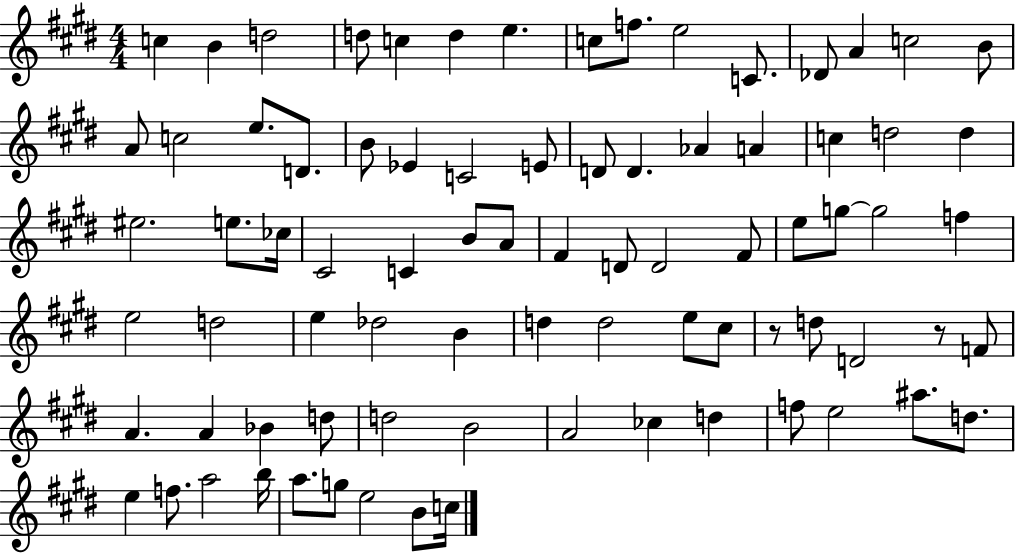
X:1
T:
M:4/4
L:1/8
K:E
=c2 B2 =d4 | =d =c2 =d2 e3 | =c =f3/2 e4 =C3/2 | _D A2 =c4 B |
A =c4 e3/2 =D3/2 | B _E2 =C4 =E | =D =D3 _A2 =A2 | =c2 =d4 =d2 |
^e6 =e3/2 _c/2 | C4 =C2 B A | F2 =D =D4 F | e =g- =g4 =f2 |
e4 =d4 | e2 _d4 B2 | =d2 =d4 e c | z =d =D4 z =F |
A3 A2 _B2 =d | =d4 B4 | A4 _c2 =d2 | =f e4 ^a3/2 =d3/2 |
e2 =f3/2 a4 b/2 | a3/2 =g e4 B =c/2 |]